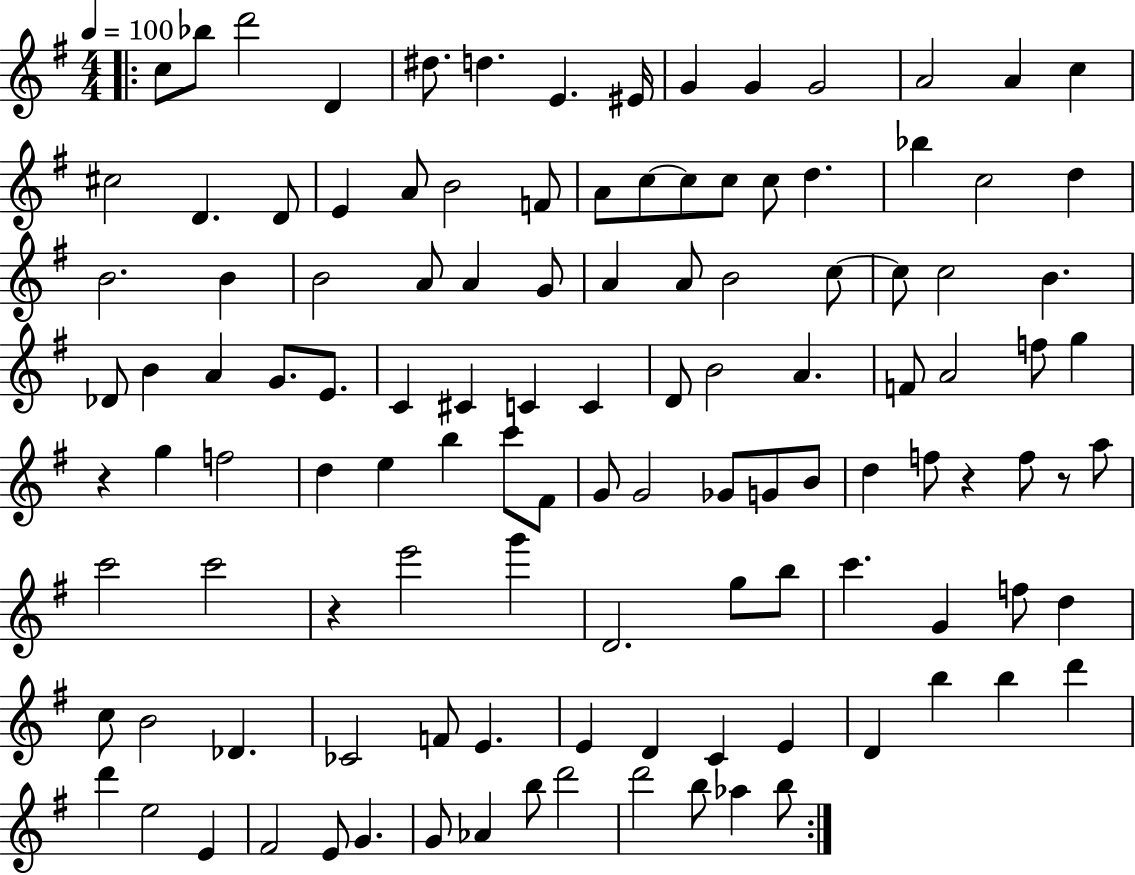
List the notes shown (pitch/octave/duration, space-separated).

C5/e Bb5/e D6/h D4/q D#5/e. D5/q. E4/q. E#4/s G4/q G4/q G4/h A4/h A4/q C5/q C#5/h D4/q. D4/e E4/q A4/e B4/h F4/e A4/e C5/e C5/e C5/e C5/e D5/q. Bb5/q C5/h D5/q B4/h. B4/q B4/h A4/e A4/q G4/e A4/q A4/e B4/h C5/e C5/e C5/h B4/q. Db4/e B4/q A4/q G4/e. E4/e. C4/q C#4/q C4/q C4/q D4/e B4/h A4/q. F4/e A4/h F5/e G5/q R/q G5/q F5/h D5/q E5/q B5/q C6/e F#4/e G4/e G4/h Gb4/e G4/e B4/e D5/q F5/e R/q F5/e R/e A5/e C6/h C6/h R/q E6/h G6/q D4/h. G5/e B5/e C6/q. G4/q F5/e D5/q C5/e B4/h Db4/q. Cb4/h F4/e E4/q. E4/q D4/q C4/q E4/q D4/q B5/q B5/q D6/q D6/q E5/h E4/q F#4/h E4/e G4/q. G4/e Ab4/q B5/e D6/h D6/h B5/e Ab5/q B5/e